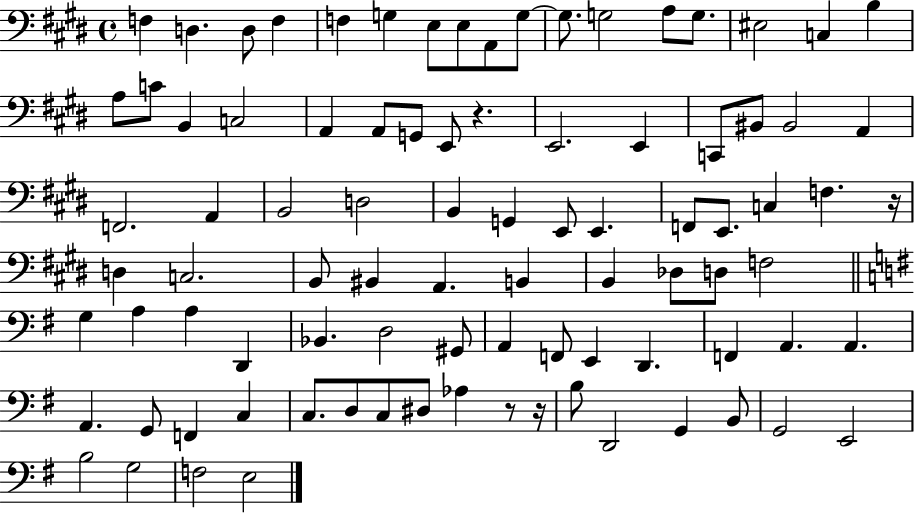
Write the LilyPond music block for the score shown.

{
  \clef bass
  \time 4/4
  \defaultTimeSignature
  \key e \major
  f4 d4. d8 f4 | f4 g4 e8 e8 a,8 g8~ | g8. g2 a8 g8. | eis2 c4 b4 | \break a8 c'8 b,4 c2 | a,4 a,8 g,8 e,8 r4. | e,2. e,4 | c,8 bis,8 bis,2 a,4 | \break f,2. a,4 | b,2 d2 | b,4 g,4 e,8 e,4. | f,8 e,8. c4 f4. r16 | \break d4 c2. | b,8 bis,4 a,4. b,4 | b,4 des8 d8 f2 | \bar "||" \break \key e \minor g4 a4 a4 d,4 | bes,4. d2 gis,8 | a,4 f,8 e,4 d,4. | f,4 a,4. a,4. | \break a,4. g,8 f,4 c4 | c8. d8 c8 dis8 aes4 r8 r16 | b8 d,2 g,4 b,8 | g,2 e,2 | \break b2 g2 | f2 e2 | \bar "|."
}